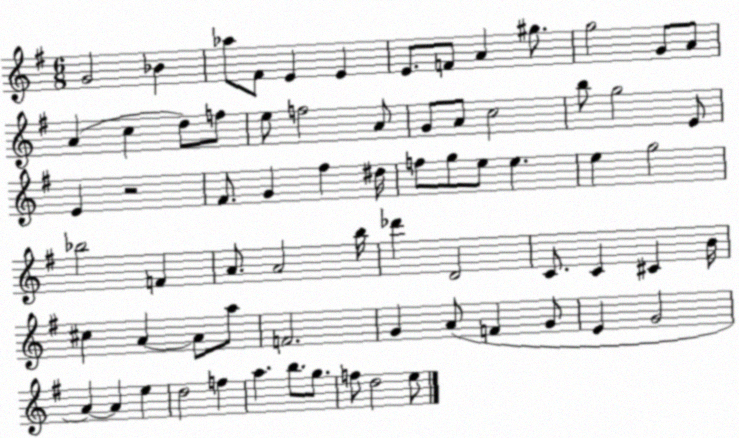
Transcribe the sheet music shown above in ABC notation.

X:1
T:
M:6/8
L:1/8
K:G
G4 _B2 | _a F E2 E2 | E3/2 =F A2 ^g3/2 | g4 G A |
(A2 c2 d) =f | e =f4 A | G A c4 | b g4 E |
E2 z4 | F3/2 G2 f2 ^d/2 | =f g e e3 | e2 g4 |
_b4 =F2 | A3/2 A4 b/2 | _d'2 =D4 | C3/2 C2 ^C2 B/2 |
^c2 A2- A a | =F6 | G2 (A =F2 G | E2 G4 |
A2-) A2 e2 | d4 =f2 | a3 b3/2 g3/2 | =f d4 e |]